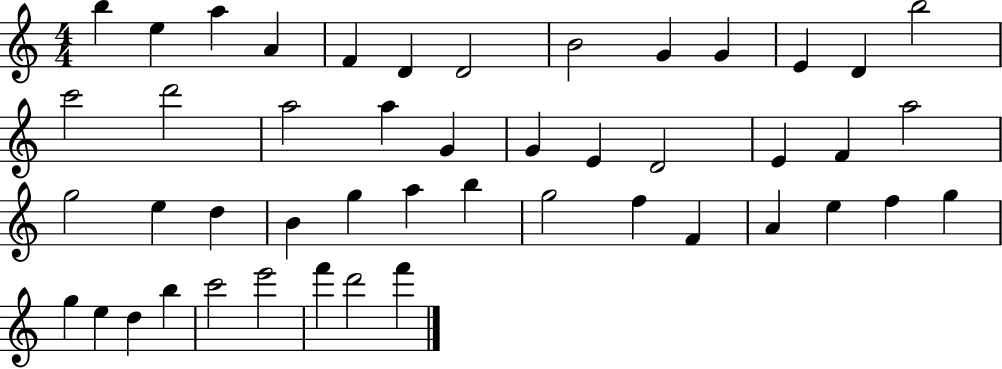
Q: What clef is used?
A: treble